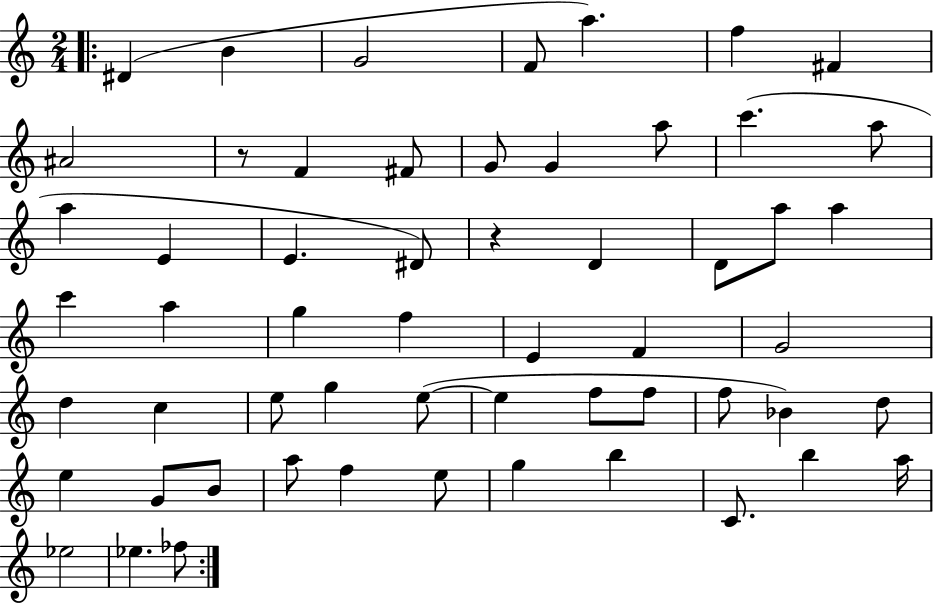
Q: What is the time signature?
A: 2/4